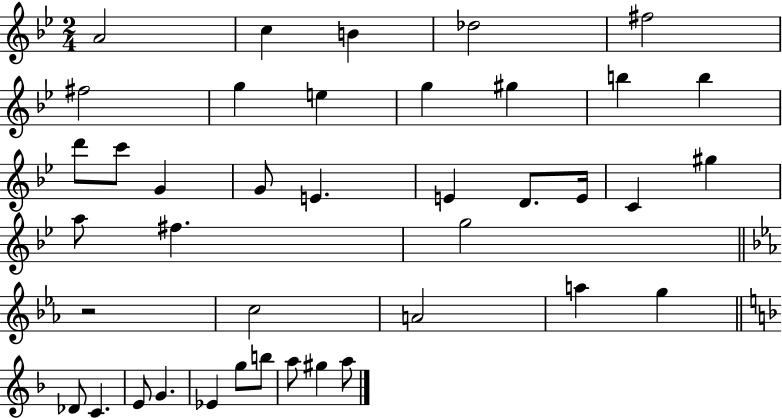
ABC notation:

X:1
T:
M:2/4
L:1/8
K:Bb
A4 | c2 =B2 | _d4 | ^f4 |
^f4 | g2 =e2 | g2 ^g2 | =b2 =b2 |
d' c' G2 | G =E3 | =E2 D3/2 =E/2 | C2 ^g2 |
a ^f3 | g4 ||
K:Cm
z4 | c4 | =A4 | =a2 g2 ||
K:F
_D C3 | E G3 | _E2 g =b | a ^g2 a |]